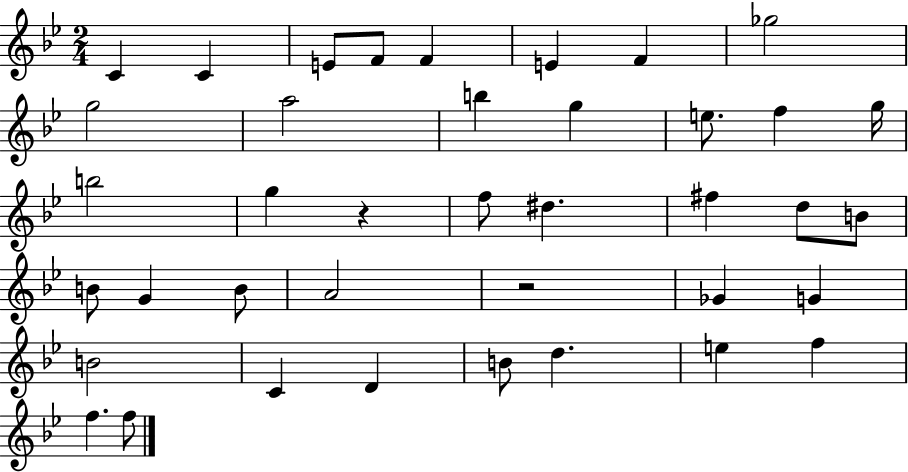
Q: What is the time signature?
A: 2/4